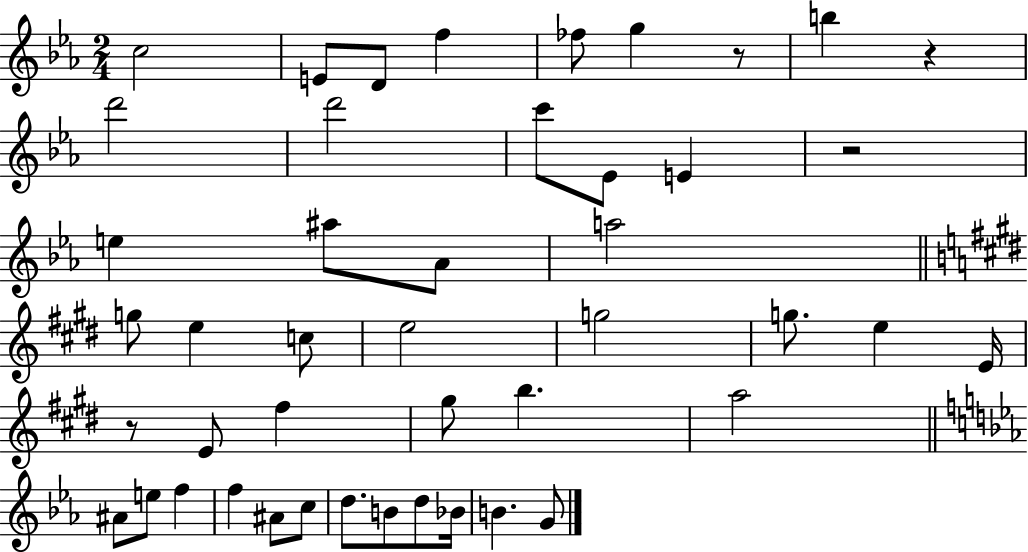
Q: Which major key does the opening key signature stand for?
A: Eb major